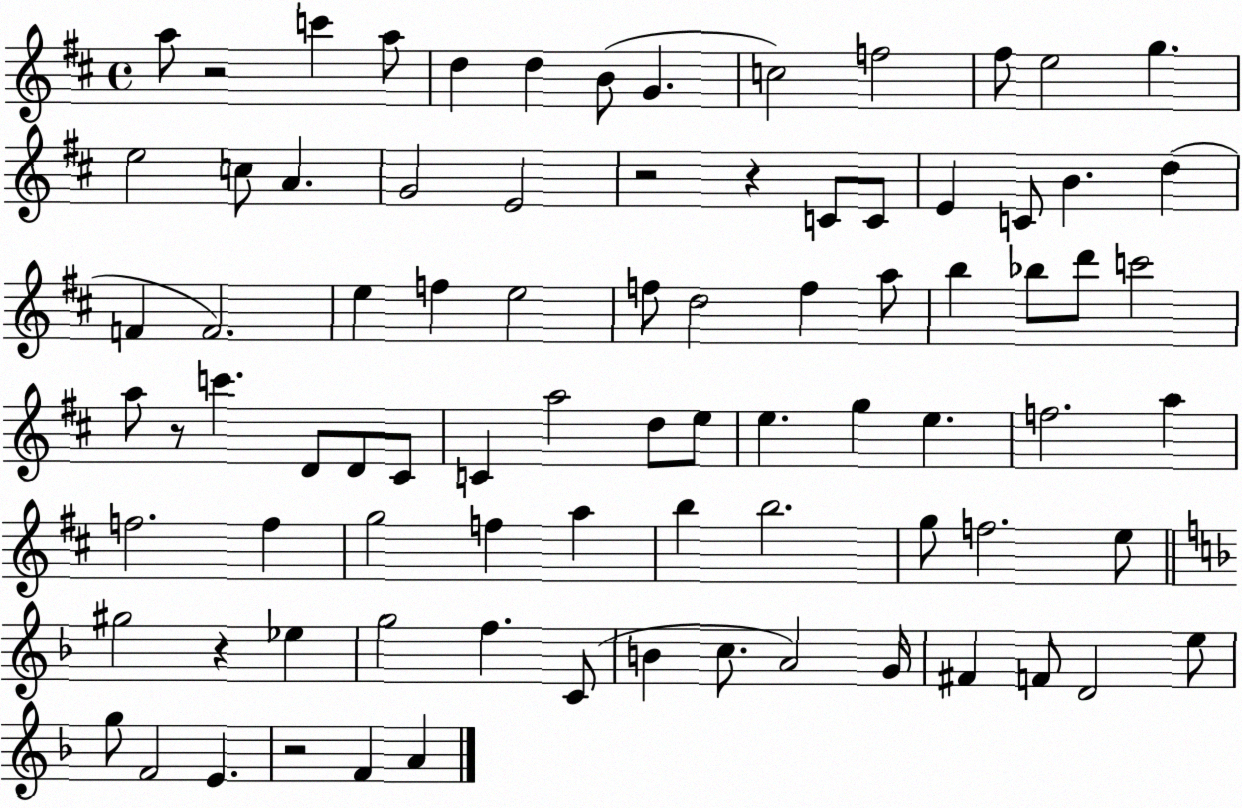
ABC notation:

X:1
T:
M:C
L:1/8
K:D
a z4 =c'2 a | d2 d2 (B G3 | =c4) =f4 | f e4 g3 |
e4 =c A3 | G4 E4 | z4 z2 =C =C | E2 =C B3 (d2 |
=F2 =F6) | e2 =f2 e4 | =f d4 =f2 a | b2 _b d' =c'4 |
a z =c'3 D D ^C | =C2 a4 d e | e3 g2 e3 | =f6 a2 |
=f6 =f2 | g4 =f2 a2 | b2 b6 | g =f6 e ||
K:F
^g4 z2 _e2 | g4 f3 (C | =B2 c3/2 A4) G/2 | ^F2 =F D4 e |
g F4 E3 | z4 F2 A2 |]